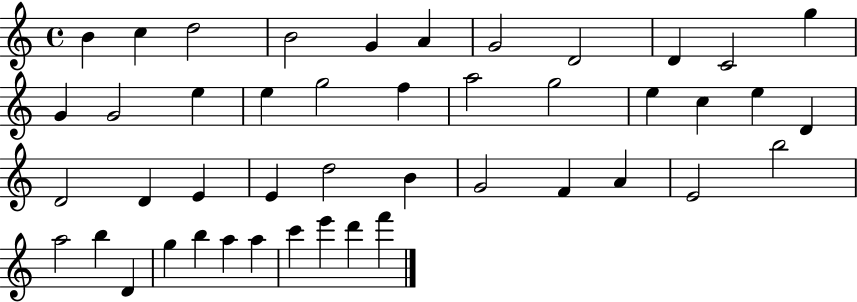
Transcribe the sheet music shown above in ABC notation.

X:1
T:
M:C
L:1/8
K:C
B2 c2 d4 | B4 G2 A2 | G4 D4 | D2 C4 g2 |
G2 G4 e2 | e2 g4 f2 | a4 g4 | e2 c2 e2 D2 |
D4 D2 E2 | E2 d4 B2 | G4 F2 A2 | E4 b4 |
a4 b2 D2 | g2 b2 a2 a2 | c'2 e'2 d'2 f'2 |]